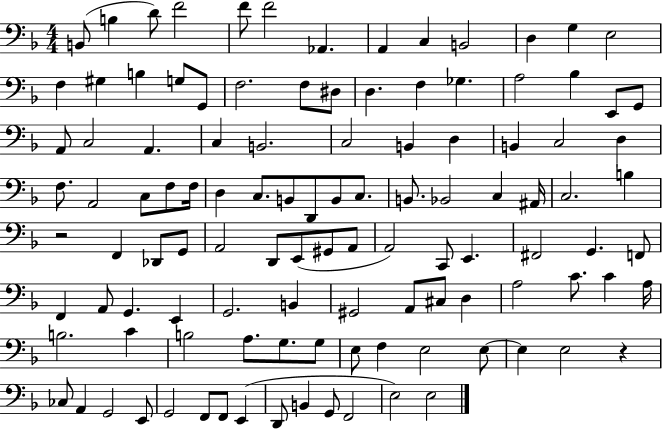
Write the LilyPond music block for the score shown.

{
  \clef bass
  \numericTimeSignature
  \time 4/4
  \key f \major
  b,8( b4 d'8) f'2 | f'8 f'2 aes,4. | a,4 c4 b,2 | d4 g4 e2 | \break f4 gis4 b4 g8 g,8 | f2. f8 dis8 | d4. f4 ges4. | a2 bes4 e,8 g,8 | \break a,8 c2 a,4. | c4 b,2. | c2 b,4 d4 | b,4 c2 d4 | \break f8. a,2 c8 f8 f16 | d4 c8. b,8 d,8 b,8 c8. | b,8. bes,2 c4 ais,16 | c2. b4 | \break r2 f,4 des,8 g,8 | a,2 d,8 e,8( gis,8 a,8 | a,2) c,8 e,4. | fis,2 g,4. f,8 | \break f,4 a,8 g,4. e,4 | g,2. b,4 | gis,2 a,8 cis8 d4 | a2 c'8. c'4 a16 | \break b2. c'4 | b2 a8. g8. g8 | e8 f4 e2 e8~ | e4 e2 r4 | \break ces8 a,4 g,2 e,8 | g,2 f,8 f,8 e,4( | d,8 b,4 g,8 f,2 | e2) e2 | \break \bar "|."
}